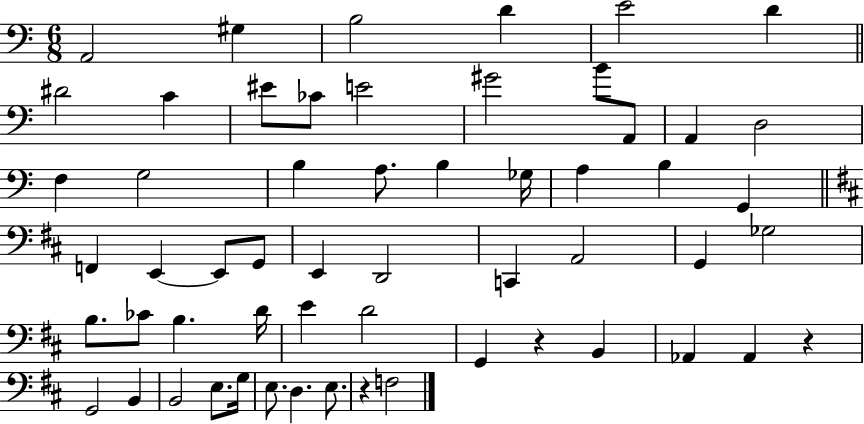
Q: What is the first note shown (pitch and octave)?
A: A2